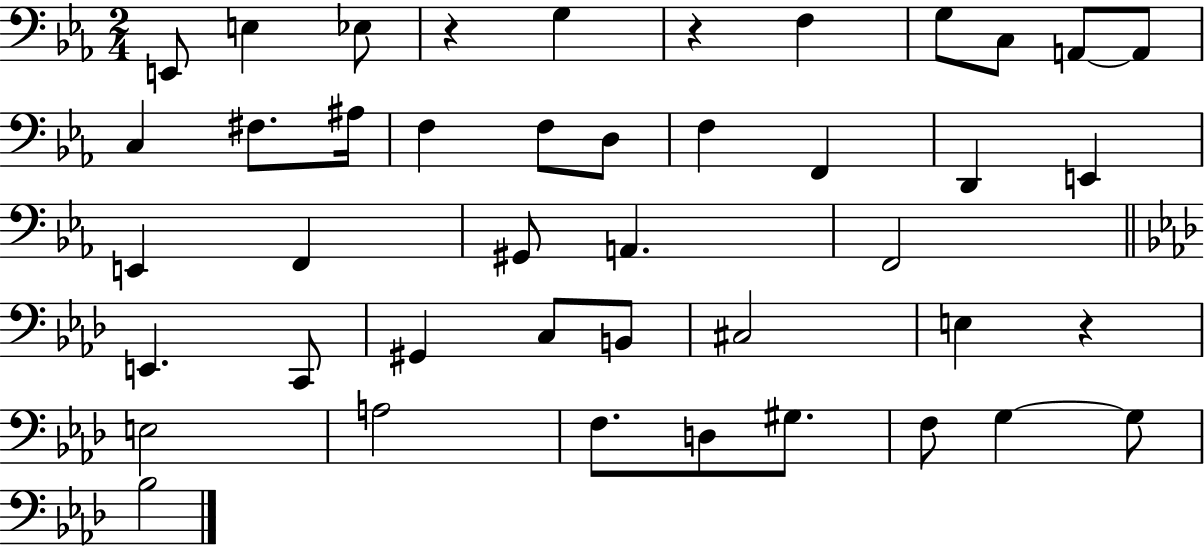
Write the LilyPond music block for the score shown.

{
  \clef bass
  \numericTimeSignature
  \time 2/4
  \key ees \major
  e,8 e4 ees8 | r4 g4 | r4 f4 | g8 c8 a,8~ a,8 | \break c4 fis8. ais16 | f4 f8 d8 | f4 f,4 | d,4 e,4 | \break e,4 f,4 | gis,8 a,4. | f,2 | \bar "||" \break \key aes \major e,4. c,8 | gis,4 c8 b,8 | cis2 | e4 r4 | \break e2 | a2 | f8. d8 gis8. | f8 g4~ g8 | \break bes2 | \bar "|."
}